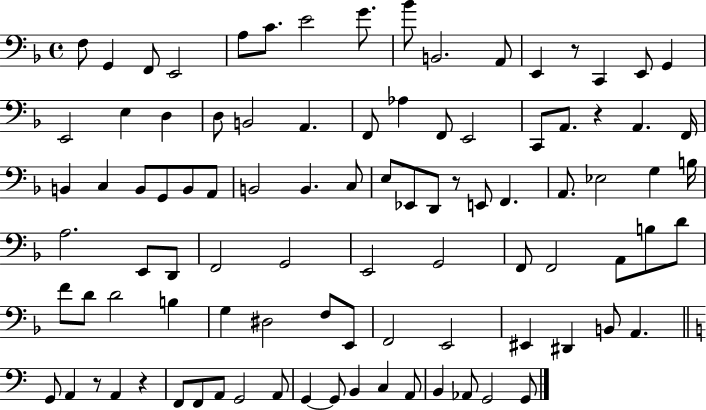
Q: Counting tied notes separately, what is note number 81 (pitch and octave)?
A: A2